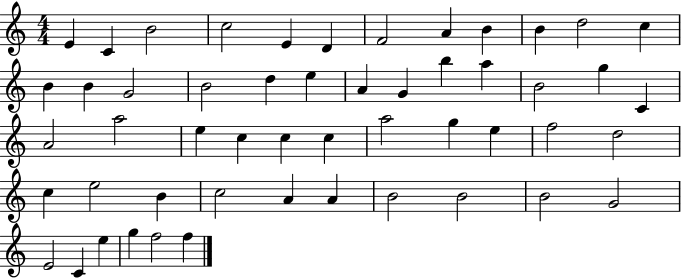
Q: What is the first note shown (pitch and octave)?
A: E4